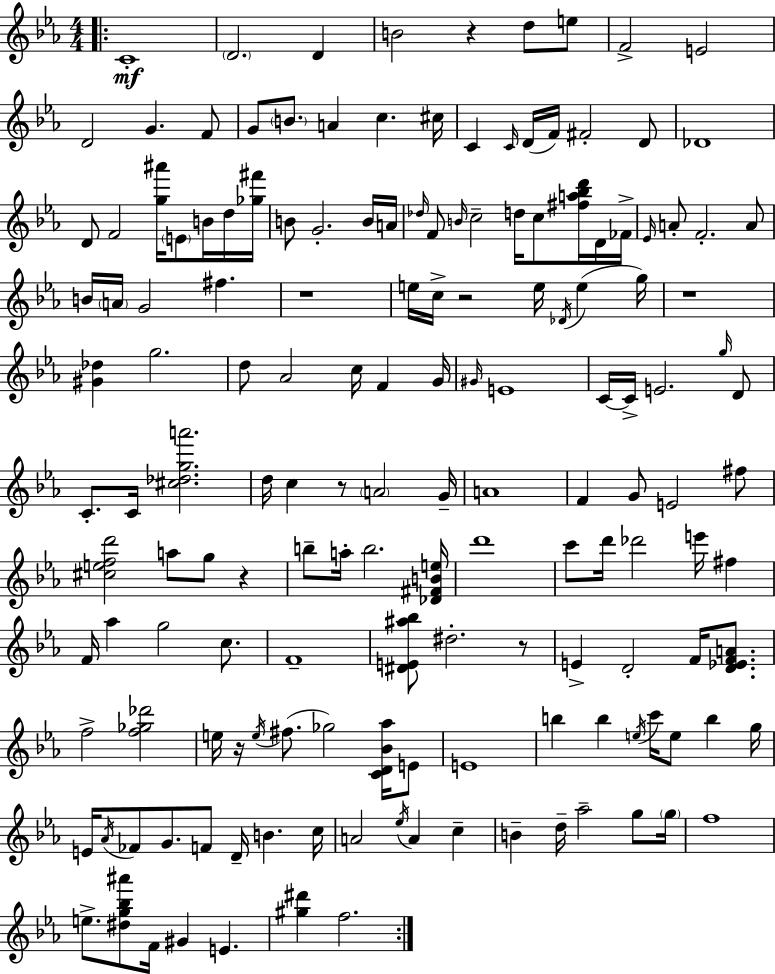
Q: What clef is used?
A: treble